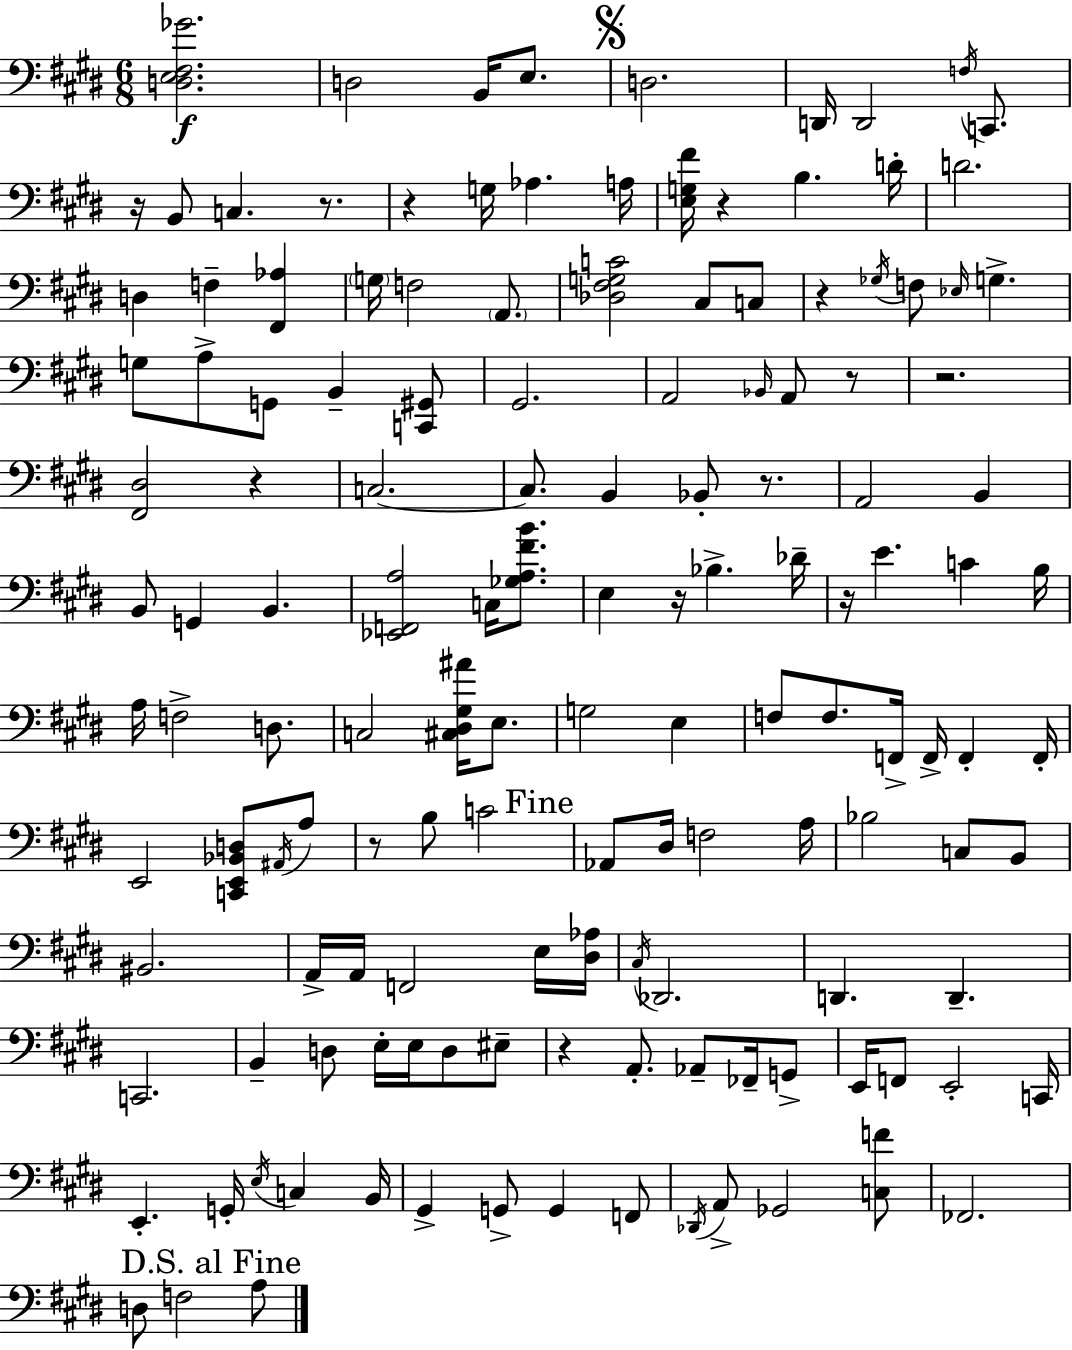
{
  \clef bass
  \numericTimeSignature
  \time 6/8
  \key e \major
  <d e fis ges'>2.\f | d2 b,16 e8. | \mark \markup { \musicglyph "scripts.segno" } d2. | d,16 d,2 \acciaccatura { f16 } c,8. | \break r16 b,8 c4. r8. | r4 g16 aes4. a16 | <e g fis'>16 r4 b4. d'16-. | d'2. | \break d4 f4-- <fis, aes>4 | \parenthesize g16 f2 \parenthesize a,8. | <des fis g c'>2 cis8 c8 | r4 \acciaccatura { ges16 } f8 \grace { ees16 } g4.-> | \break g8 a8-> g,8 b,4-- <c, gis,>8 | gis,2. | a,2 \grace { bes,16 } a,8 r8 | r2. | \break <fis, dis>2 r4 | c2.~ | c8. b,4 bes,8-. r8. | a,2 b,4 | \break b,8 g,4 b,4. | <ees, f, a>2 c16 <ges a fis' b'>8. | e4 r16 bes4.-> des'16-- | r16 e'4. c'4 b16 | \break a16 f2-> d8. | c2 <cis dis gis ais'>16 e8. | g2 e4 | f8 f8. f,16-> f,16-> f,4-. f,16-. | \break e,2 <c, e, bes, d>8 \acciaccatura { ais,16 } a8 | r8 b8 c'2 | \once \override Score.RehearsalMark.break-visibility = #begin-of-line-invisible \once \override Score.RehearsalMark.self-alignment-X = #RIGHT \mark "Fine" aes,8 dis16 f2 a16 | bes2 c8 b,8 | \break bis,2. | a,16-> a,16 f,2 e16 <dis aes>16 | \acciaccatura { cis16 } des,2. | d,4. d,4.-- | \break c,2. | b,4-- d8 e16-. e16 d8 eis8-- | r4 a,8.-. aes,8-- fes,16-- g,8-> | e,16 f,8 e,2-. c,16 | \break e,4.-. g,16-. \acciaccatura { e16 } c4 b,16 | gis,4-> g,8-> g,4 f,8 | \acciaccatura { des,16 } a,8-> ges,2 <c f'>8 | fes,2. | \break d8 f2 a8 | \once \override Score.RehearsalMark.break-visibility = #begin-of-line-invisible \once \override Score.RehearsalMark.self-alignment-X = #RIGHT \mark "D.S. al Fine" \bar "|."
}